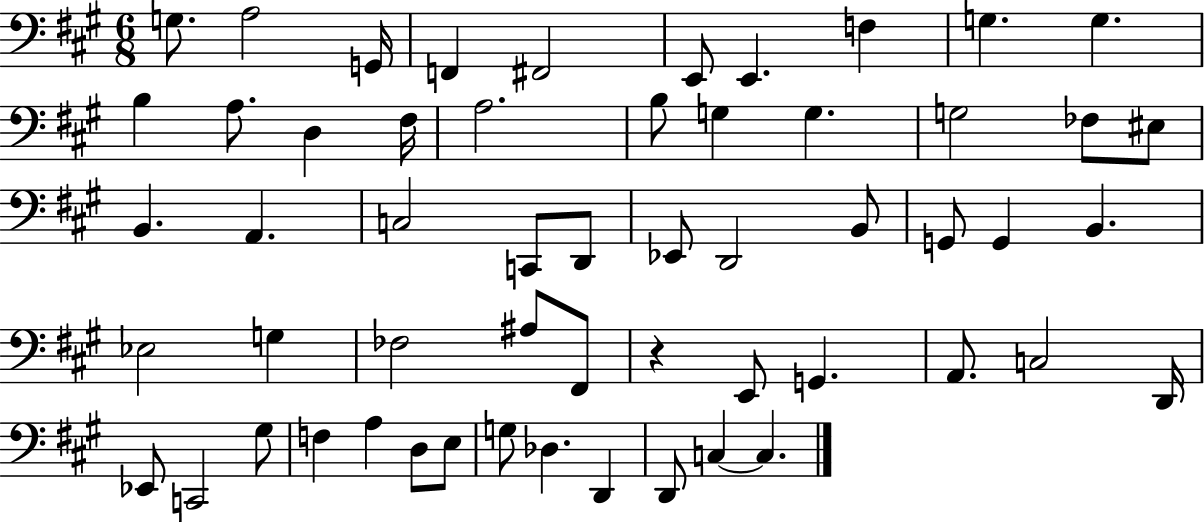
{
  \clef bass
  \numericTimeSignature
  \time 6/8
  \key a \major
  g8. a2 g,16 | f,4 fis,2 | e,8 e,4. f4 | g4. g4. | \break b4 a8. d4 fis16 | a2. | b8 g4 g4. | g2 fes8 eis8 | \break b,4. a,4. | c2 c,8 d,8 | ees,8 d,2 b,8 | g,8 g,4 b,4. | \break ees2 g4 | fes2 ais8 fis,8 | r4 e,8 g,4. | a,8. c2 d,16 | \break ees,8 c,2 gis8 | f4 a4 d8 e8 | g8 des4. d,4 | d,8 c4~ c4. | \break \bar "|."
}